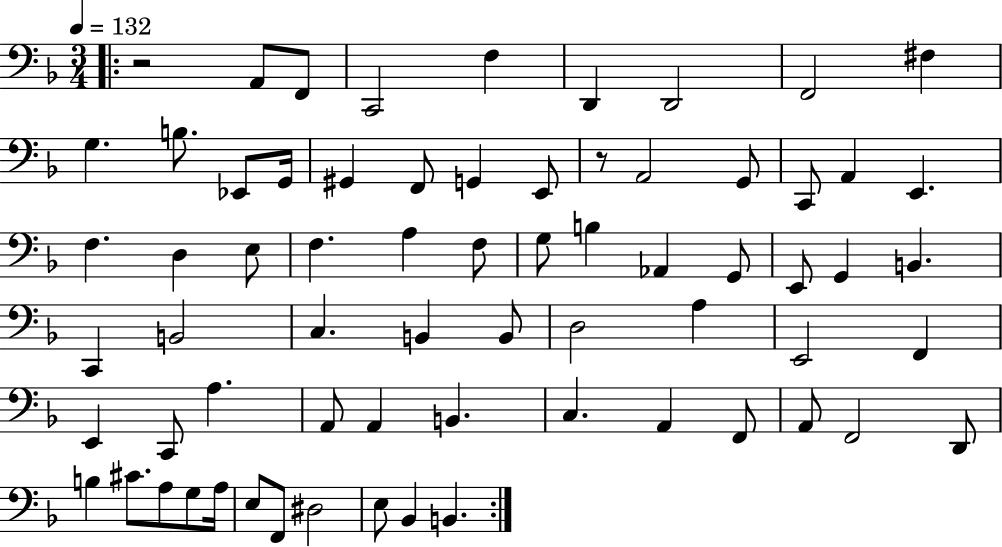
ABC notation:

X:1
T:
M:3/4
L:1/8
Q:1/4=132
K:F clef=bass
|: z4 A,, F,, | C,,4 F,2 | D,,2 D,,4 | F,,4 ^F,2 |
G,3 =B,3/2 _E,, G,,/2 | ^G,,2 F,, =G,,2 E,, | z A,,4 G,, | C,, A,,2 E,,3 |
F,3 D,2 E, | F,3 A,2 F, | G, =B,2 _A,,2 G,, | E,, G,,2 =B,,3 |
C,,2 =B,,4 | C,3 =B,,2 =B,, | D,4 A,2 | E,,4 F,,2 |
E,,2 C,, A,3 | A,, A,,2 =B,,3 | C,3 A,,2 F,, | A,, F,,4 D,, |
=B,2 ^C3/2 A, G, A,/2 | E, F,, ^D,4 | E, B,,2 =B,,3 :|